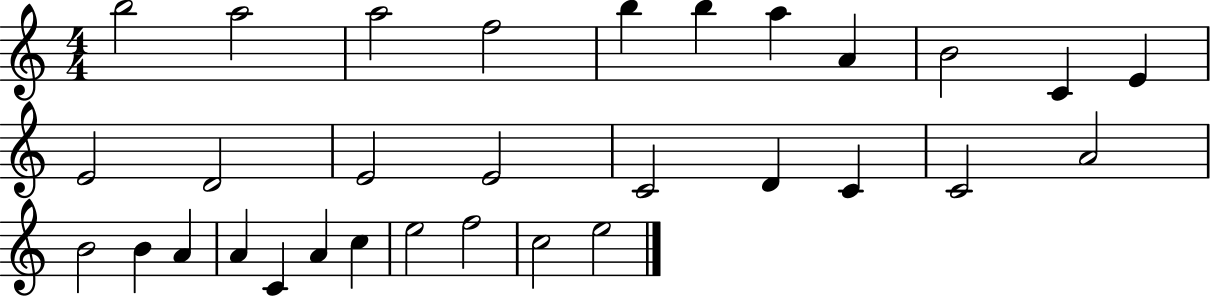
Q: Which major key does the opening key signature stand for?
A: C major